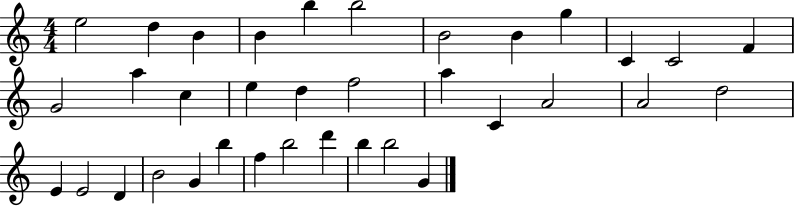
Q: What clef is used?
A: treble